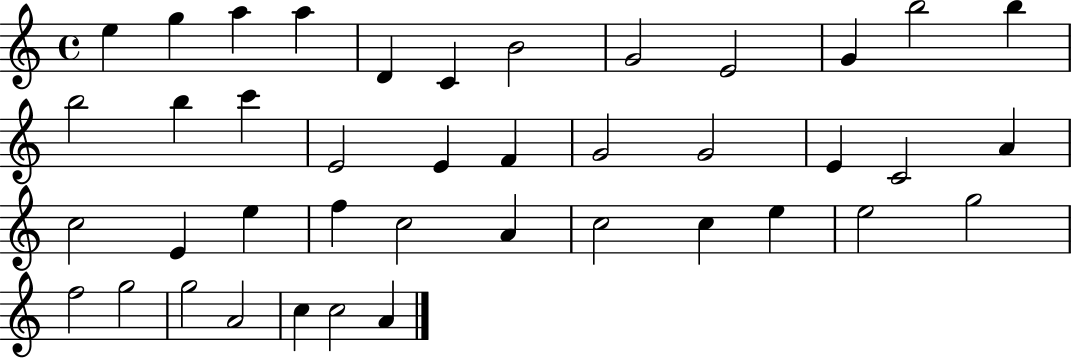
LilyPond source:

{
  \clef treble
  \time 4/4
  \defaultTimeSignature
  \key c \major
  e''4 g''4 a''4 a''4 | d'4 c'4 b'2 | g'2 e'2 | g'4 b''2 b''4 | \break b''2 b''4 c'''4 | e'2 e'4 f'4 | g'2 g'2 | e'4 c'2 a'4 | \break c''2 e'4 e''4 | f''4 c''2 a'4 | c''2 c''4 e''4 | e''2 g''2 | \break f''2 g''2 | g''2 a'2 | c''4 c''2 a'4 | \bar "|."
}